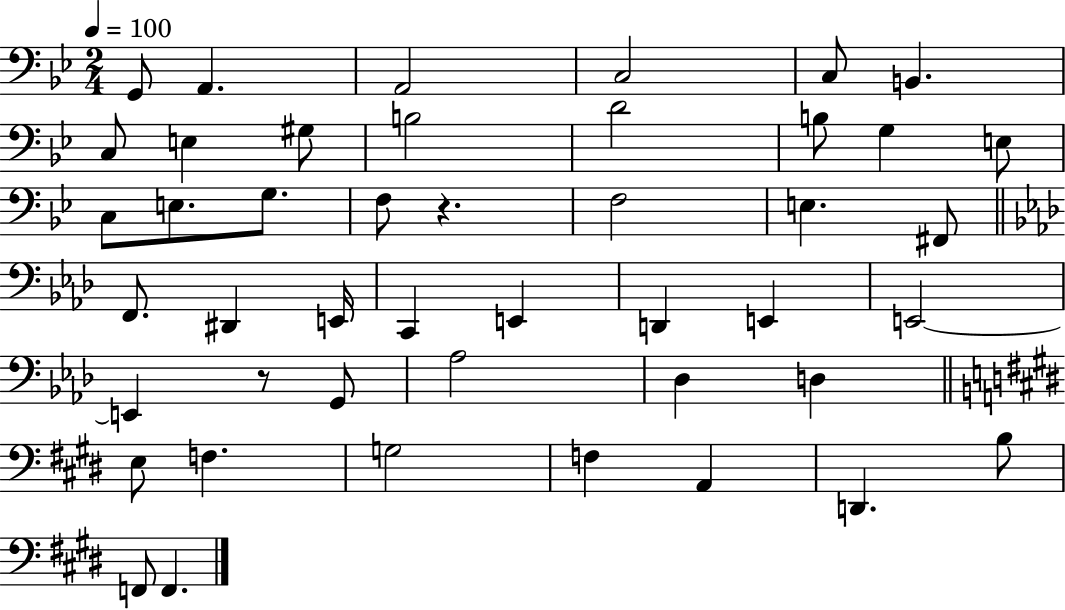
{
  \clef bass
  \numericTimeSignature
  \time 2/4
  \key bes \major
  \tempo 4 = 100
  g,8 a,4. | a,2 | c2 | c8 b,4. | \break c8 e4 gis8 | b2 | d'2 | b8 g4 e8 | \break c8 e8. g8. | f8 r4. | f2 | e4. fis,8 | \break \bar "||" \break \key f \minor f,8. dis,4 e,16 | c,4 e,4 | d,4 e,4 | e,2~ | \break e,4 r8 g,8 | aes2 | des4 d4 | \bar "||" \break \key e \major e8 f4. | g2 | f4 a,4 | d,4. b8 | \break f,8 f,4. | \bar "|."
}